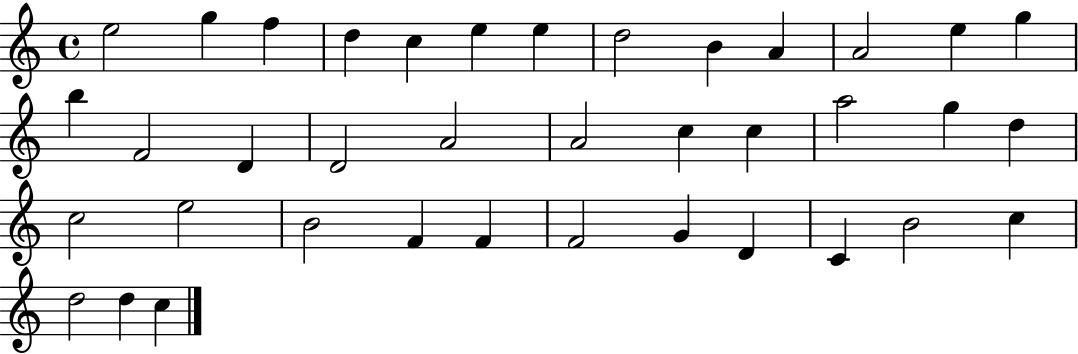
{
  \clef treble
  \time 4/4
  \defaultTimeSignature
  \key c \major
  e''2 g''4 f''4 | d''4 c''4 e''4 e''4 | d''2 b'4 a'4 | a'2 e''4 g''4 | \break b''4 f'2 d'4 | d'2 a'2 | a'2 c''4 c''4 | a''2 g''4 d''4 | \break c''2 e''2 | b'2 f'4 f'4 | f'2 g'4 d'4 | c'4 b'2 c''4 | \break d''2 d''4 c''4 | \bar "|."
}